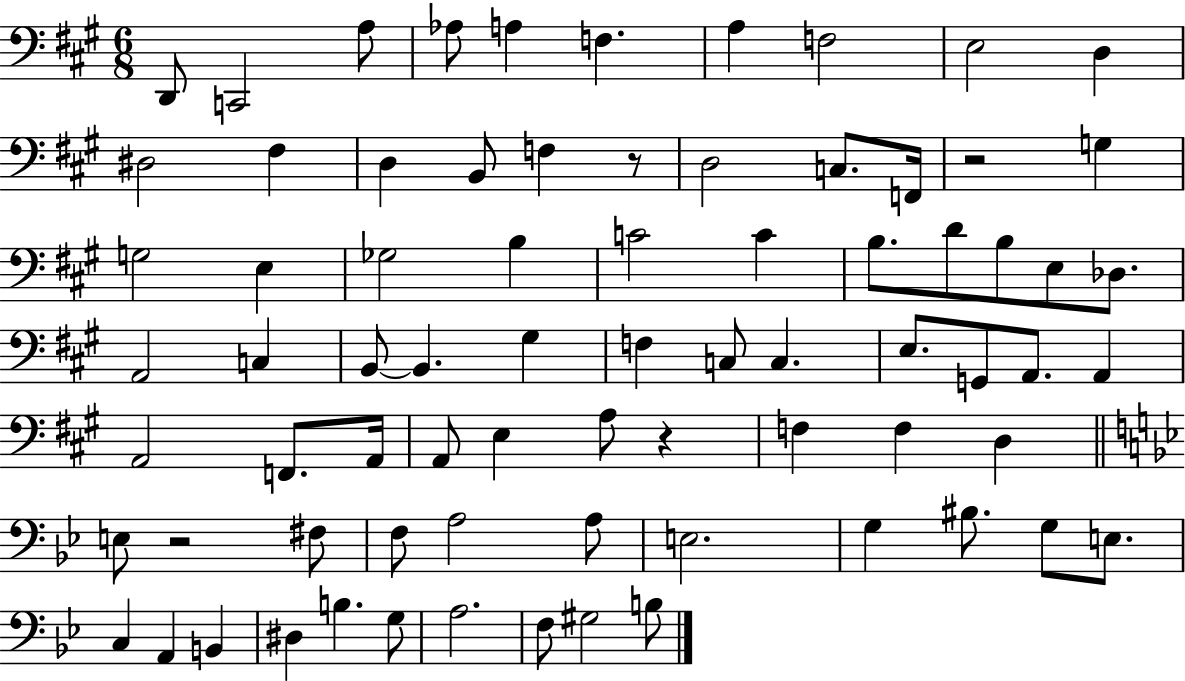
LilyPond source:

{
  \clef bass
  \numericTimeSignature
  \time 6/8
  \key a \major
  d,8 c,2 a8 | aes8 a4 f4. | a4 f2 | e2 d4 | \break dis2 fis4 | d4 b,8 f4 r8 | d2 c8. f,16 | r2 g4 | \break g2 e4 | ges2 b4 | c'2 c'4 | b8. d'8 b8 e8 des8. | \break a,2 c4 | b,8~ b,4. gis4 | f4 c8 c4. | e8. g,8 a,8. a,4 | \break a,2 f,8. a,16 | a,8 e4 a8 r4 | f4 f4 d4 | \bar "||" \break \key g \minor e8 r2 fis8 | f8 a2 a8 | e2. | g4 bis8. g8 e8. | \break c4 a,4 b,4 | dis4 b4. g8 | a2. | f8 gis2 b8 | \break \bar "|."
}